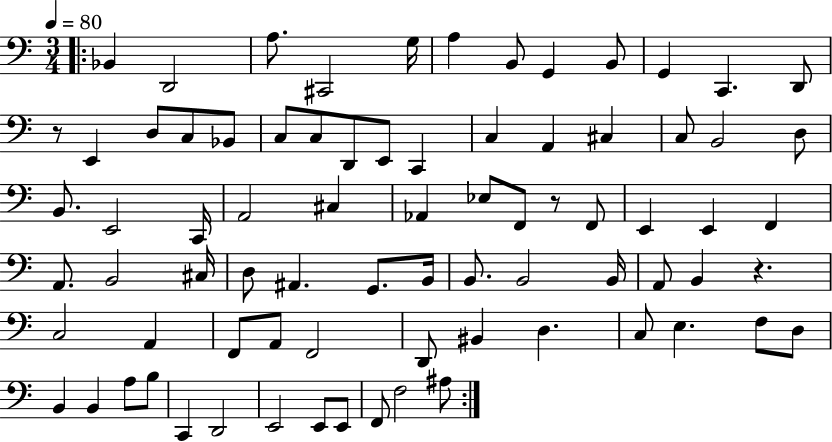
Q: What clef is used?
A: bass